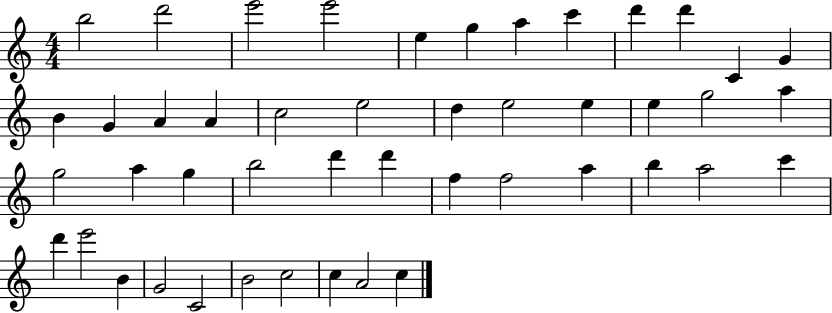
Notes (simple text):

B5/h D6/h E6/h E6/h E5/q G5/q A5/q C6/q D6/q D6/q C4/q G4/q B4/q G4/q A4/q A4/q C5/h E5/h D5/q E5/h E5/q E5/q G5/h A5/q G5/h A5/q G5/q B5/h D6/q D6/q F5/q F5/h A5/q B5/q A5/h C6/q D6/q E6/h B4/q G4/h C4/h B4/h C5/h C5/q A4/h C5/q